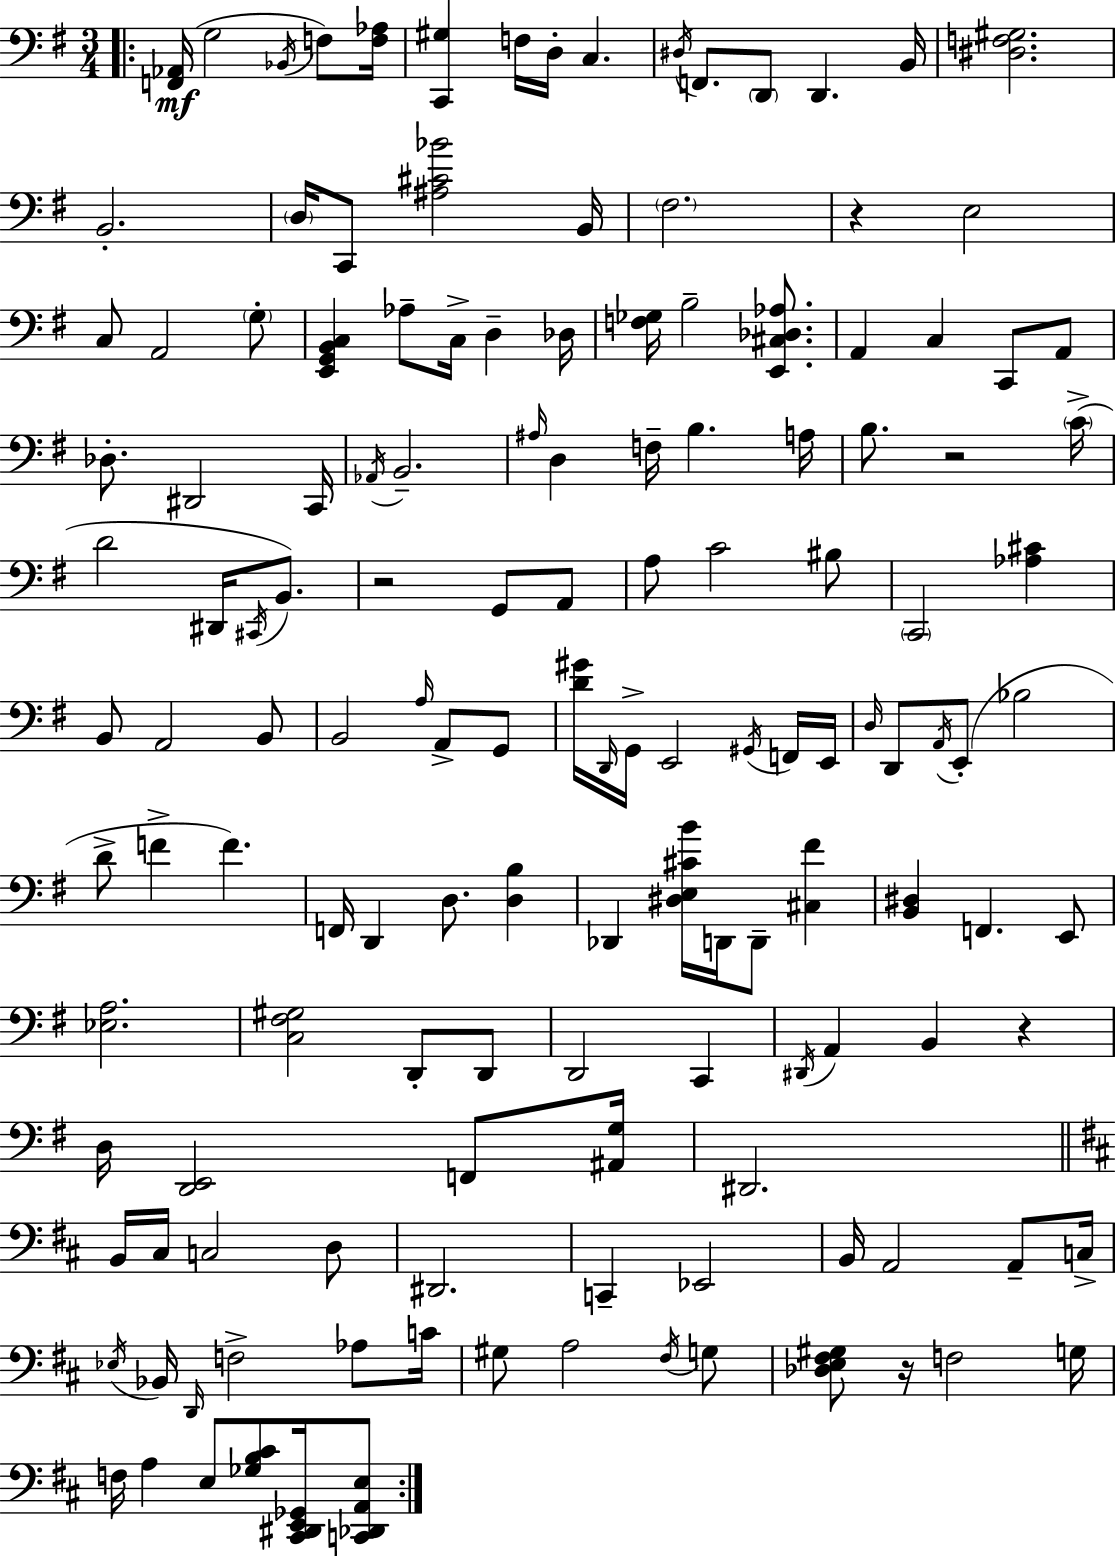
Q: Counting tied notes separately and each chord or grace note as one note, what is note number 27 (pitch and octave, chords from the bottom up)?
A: Ab3